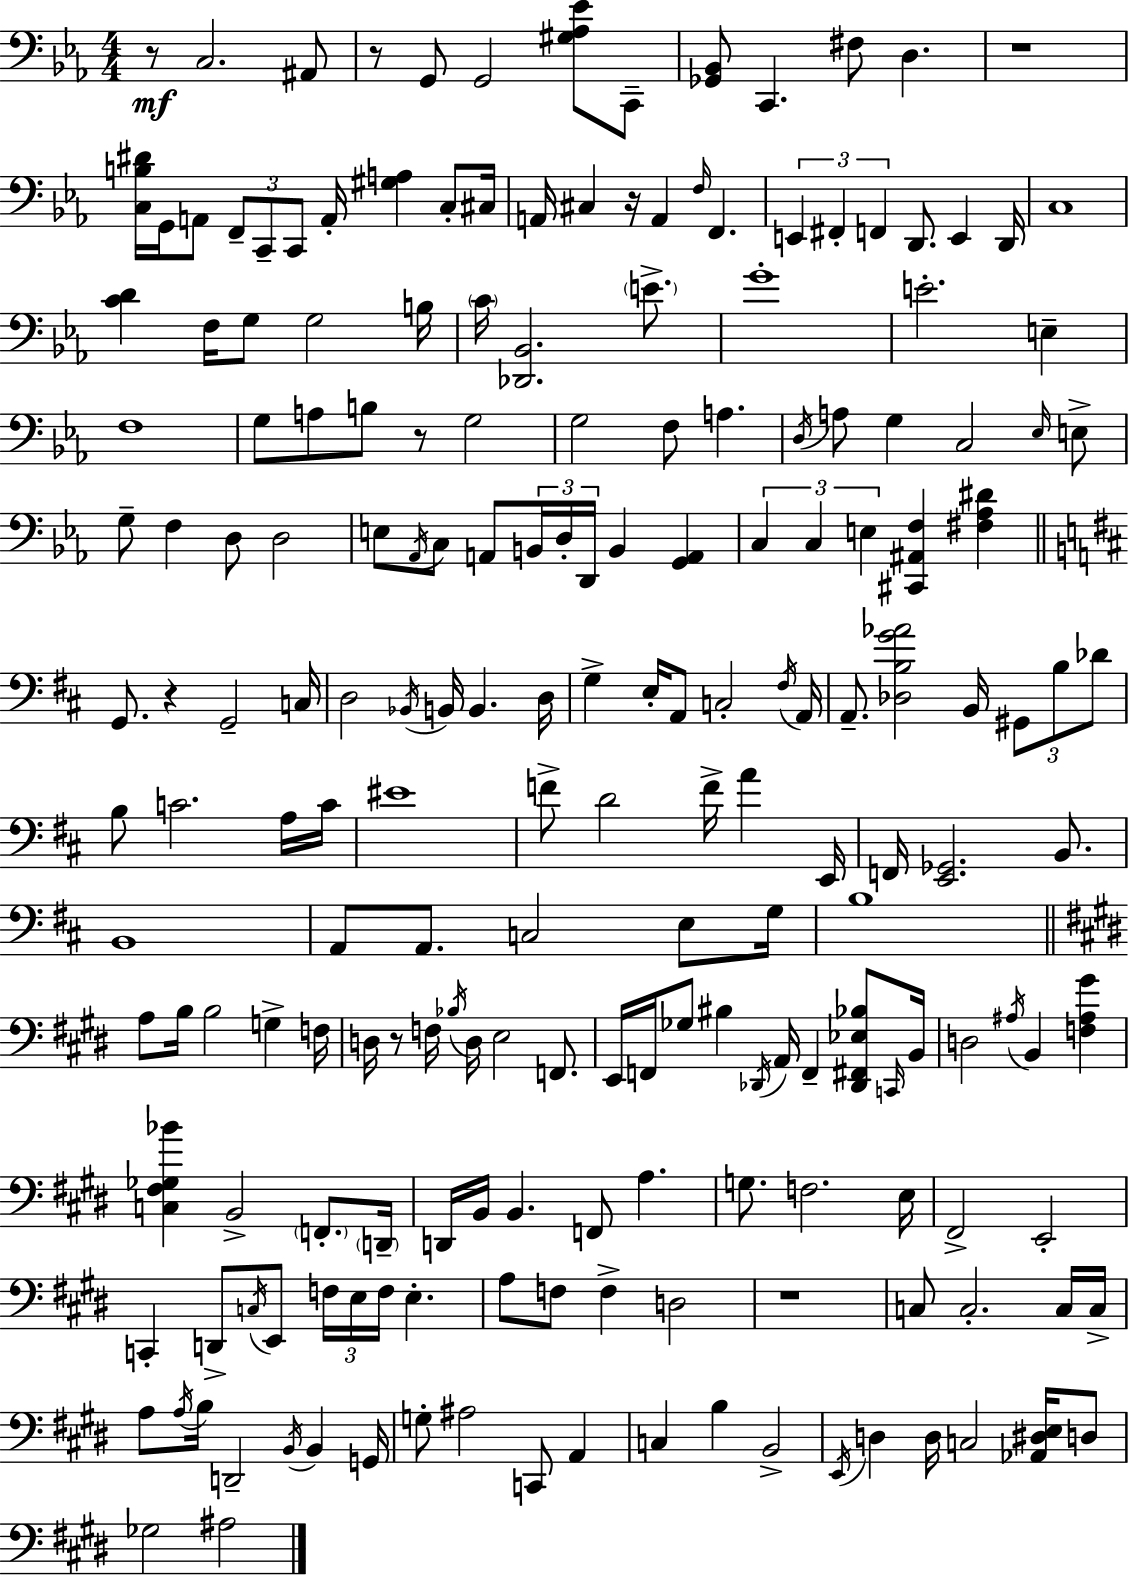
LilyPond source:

{
  \clef bass
  \numericTimeSignature
  \time 4/4
  \key c \minor
  r8\mf c2. ais,8 | r8 g,8 g,2 <gis aes ees'>8 c,8-- | <ges, bes,>8 c,4. fis8 d4. | r1 | \break <c b dis'>16 g,16 a,8 \tuplet 3/2 { f,8-- c,8-- c,8 } a,16-. <gis a>4 c8-. cis16 | a,16 cis4 r16 a,4 \grace { f16 } f,4. | \tuplet 3/2 { e,4 fis,4-. f,4 } d,8. e,4 d,16 | c1 | \break <c' d'>4 f16 g8 g2 b16 | \parenthesize c'16 <des, bes,>2. \parenthesize e'8.-> | g'1-. | e'2.-. e4-- | \break f1 | g8 a8 b8 r8 g2 | g2 f8 a4. | \acciaccatura { d16 } a8 g4 c2 \grace { ees16 } e8-> | \break g8-- f4 d8 d2 | e8 \acciaccatura { aes,16 } c8 a,8 \tuplet 3/2 { b,16 d16-. d,16 } b,4 <g, a,>4 | \tuplet 3/2 { c4 c4 e4 } <cis, ais, f>4 <fis aes dis'>4 | \bar "||" \break \key b \minor g,8. r4 g,2-- c16 | d2 \acciaccatura { bes,16 } b,16 b,4. d16 | g4-> e16-. a,8 c2-. \acciaccatura { fis16 } a,16 | a,8.-- <des b g' aes'>2 b,16 \tuplet 3/2 { gis,8 b8 des'8 } | \break b8 c'2. a16 c'16 | eis'1 | f'8-> d'2 f'16-> a'4 e,16 | f,16 <e, ges,>2. b,8. | \break b,1 | a,8 a,8. c2 e8 g16 | b1 | \bar "||" \break \key e \major a8 b16 b2 g4-> f16 | d16 r8 f16 \acciaccatura { bes16 } d16 e2 f,8. | e,16 f,16 ges8 bis4 \acciaccatura { des,16 } a,16 f,4-- <des, fis, ees bes>8 \grace { c,16 } b,16 | d2 \acciaccatura { ais16 } b,4 <f ais gis'>4 | \break <c fis ges bes'>4 b,2-> \parenthesize f,8.-. \parenthesize d,16-- | d,16 b,16 b,4. f,8 a4. | g8. f2. e16 | fis,2-> e,2-. | \break c,4-. d,8-> \acciaccatura { c16 } e,8 \tuplet 3/2 { f16 e16 f16 } e4.-. | a8 f8 f4-> d2 | r1 | c8 c2.-. c16 c16-> | \break a8 \acciaccatura { a16 } b16 d,2-- \acciaccatura { b,16 } b,4 g,16 | g8-. ais2 c,8 a,4 | c4 b4 b,2-> | \acciaccatura { e,16 } d4 d16 c2 <aes, dis e>16 d8 | \break ges2 ais2 | \bar "|."
}